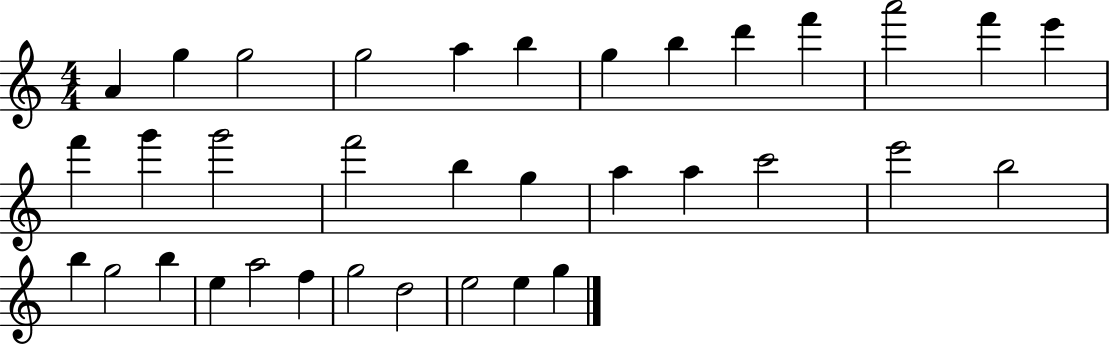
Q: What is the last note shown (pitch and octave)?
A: G5